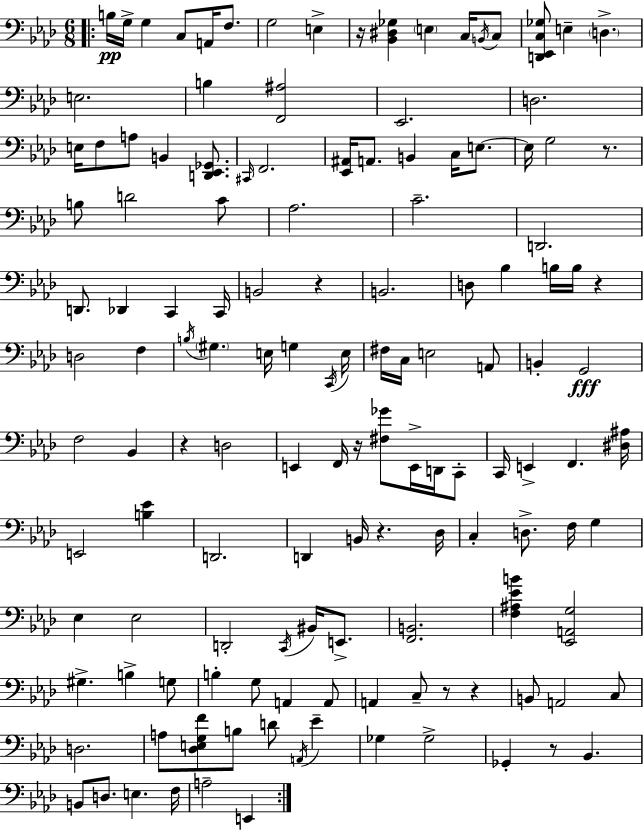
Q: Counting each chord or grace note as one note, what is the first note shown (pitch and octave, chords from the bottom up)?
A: B3